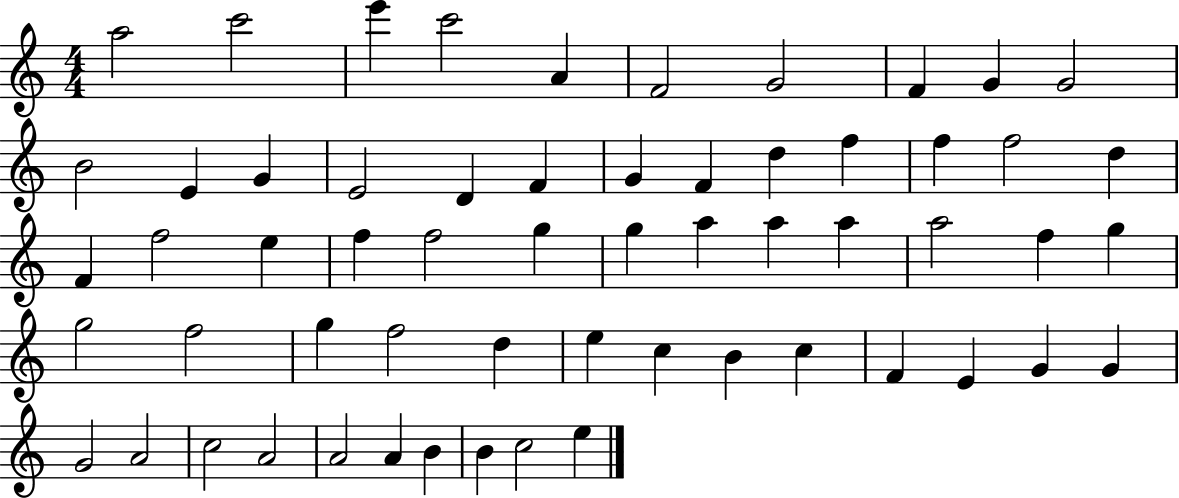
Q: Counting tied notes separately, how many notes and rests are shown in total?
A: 59